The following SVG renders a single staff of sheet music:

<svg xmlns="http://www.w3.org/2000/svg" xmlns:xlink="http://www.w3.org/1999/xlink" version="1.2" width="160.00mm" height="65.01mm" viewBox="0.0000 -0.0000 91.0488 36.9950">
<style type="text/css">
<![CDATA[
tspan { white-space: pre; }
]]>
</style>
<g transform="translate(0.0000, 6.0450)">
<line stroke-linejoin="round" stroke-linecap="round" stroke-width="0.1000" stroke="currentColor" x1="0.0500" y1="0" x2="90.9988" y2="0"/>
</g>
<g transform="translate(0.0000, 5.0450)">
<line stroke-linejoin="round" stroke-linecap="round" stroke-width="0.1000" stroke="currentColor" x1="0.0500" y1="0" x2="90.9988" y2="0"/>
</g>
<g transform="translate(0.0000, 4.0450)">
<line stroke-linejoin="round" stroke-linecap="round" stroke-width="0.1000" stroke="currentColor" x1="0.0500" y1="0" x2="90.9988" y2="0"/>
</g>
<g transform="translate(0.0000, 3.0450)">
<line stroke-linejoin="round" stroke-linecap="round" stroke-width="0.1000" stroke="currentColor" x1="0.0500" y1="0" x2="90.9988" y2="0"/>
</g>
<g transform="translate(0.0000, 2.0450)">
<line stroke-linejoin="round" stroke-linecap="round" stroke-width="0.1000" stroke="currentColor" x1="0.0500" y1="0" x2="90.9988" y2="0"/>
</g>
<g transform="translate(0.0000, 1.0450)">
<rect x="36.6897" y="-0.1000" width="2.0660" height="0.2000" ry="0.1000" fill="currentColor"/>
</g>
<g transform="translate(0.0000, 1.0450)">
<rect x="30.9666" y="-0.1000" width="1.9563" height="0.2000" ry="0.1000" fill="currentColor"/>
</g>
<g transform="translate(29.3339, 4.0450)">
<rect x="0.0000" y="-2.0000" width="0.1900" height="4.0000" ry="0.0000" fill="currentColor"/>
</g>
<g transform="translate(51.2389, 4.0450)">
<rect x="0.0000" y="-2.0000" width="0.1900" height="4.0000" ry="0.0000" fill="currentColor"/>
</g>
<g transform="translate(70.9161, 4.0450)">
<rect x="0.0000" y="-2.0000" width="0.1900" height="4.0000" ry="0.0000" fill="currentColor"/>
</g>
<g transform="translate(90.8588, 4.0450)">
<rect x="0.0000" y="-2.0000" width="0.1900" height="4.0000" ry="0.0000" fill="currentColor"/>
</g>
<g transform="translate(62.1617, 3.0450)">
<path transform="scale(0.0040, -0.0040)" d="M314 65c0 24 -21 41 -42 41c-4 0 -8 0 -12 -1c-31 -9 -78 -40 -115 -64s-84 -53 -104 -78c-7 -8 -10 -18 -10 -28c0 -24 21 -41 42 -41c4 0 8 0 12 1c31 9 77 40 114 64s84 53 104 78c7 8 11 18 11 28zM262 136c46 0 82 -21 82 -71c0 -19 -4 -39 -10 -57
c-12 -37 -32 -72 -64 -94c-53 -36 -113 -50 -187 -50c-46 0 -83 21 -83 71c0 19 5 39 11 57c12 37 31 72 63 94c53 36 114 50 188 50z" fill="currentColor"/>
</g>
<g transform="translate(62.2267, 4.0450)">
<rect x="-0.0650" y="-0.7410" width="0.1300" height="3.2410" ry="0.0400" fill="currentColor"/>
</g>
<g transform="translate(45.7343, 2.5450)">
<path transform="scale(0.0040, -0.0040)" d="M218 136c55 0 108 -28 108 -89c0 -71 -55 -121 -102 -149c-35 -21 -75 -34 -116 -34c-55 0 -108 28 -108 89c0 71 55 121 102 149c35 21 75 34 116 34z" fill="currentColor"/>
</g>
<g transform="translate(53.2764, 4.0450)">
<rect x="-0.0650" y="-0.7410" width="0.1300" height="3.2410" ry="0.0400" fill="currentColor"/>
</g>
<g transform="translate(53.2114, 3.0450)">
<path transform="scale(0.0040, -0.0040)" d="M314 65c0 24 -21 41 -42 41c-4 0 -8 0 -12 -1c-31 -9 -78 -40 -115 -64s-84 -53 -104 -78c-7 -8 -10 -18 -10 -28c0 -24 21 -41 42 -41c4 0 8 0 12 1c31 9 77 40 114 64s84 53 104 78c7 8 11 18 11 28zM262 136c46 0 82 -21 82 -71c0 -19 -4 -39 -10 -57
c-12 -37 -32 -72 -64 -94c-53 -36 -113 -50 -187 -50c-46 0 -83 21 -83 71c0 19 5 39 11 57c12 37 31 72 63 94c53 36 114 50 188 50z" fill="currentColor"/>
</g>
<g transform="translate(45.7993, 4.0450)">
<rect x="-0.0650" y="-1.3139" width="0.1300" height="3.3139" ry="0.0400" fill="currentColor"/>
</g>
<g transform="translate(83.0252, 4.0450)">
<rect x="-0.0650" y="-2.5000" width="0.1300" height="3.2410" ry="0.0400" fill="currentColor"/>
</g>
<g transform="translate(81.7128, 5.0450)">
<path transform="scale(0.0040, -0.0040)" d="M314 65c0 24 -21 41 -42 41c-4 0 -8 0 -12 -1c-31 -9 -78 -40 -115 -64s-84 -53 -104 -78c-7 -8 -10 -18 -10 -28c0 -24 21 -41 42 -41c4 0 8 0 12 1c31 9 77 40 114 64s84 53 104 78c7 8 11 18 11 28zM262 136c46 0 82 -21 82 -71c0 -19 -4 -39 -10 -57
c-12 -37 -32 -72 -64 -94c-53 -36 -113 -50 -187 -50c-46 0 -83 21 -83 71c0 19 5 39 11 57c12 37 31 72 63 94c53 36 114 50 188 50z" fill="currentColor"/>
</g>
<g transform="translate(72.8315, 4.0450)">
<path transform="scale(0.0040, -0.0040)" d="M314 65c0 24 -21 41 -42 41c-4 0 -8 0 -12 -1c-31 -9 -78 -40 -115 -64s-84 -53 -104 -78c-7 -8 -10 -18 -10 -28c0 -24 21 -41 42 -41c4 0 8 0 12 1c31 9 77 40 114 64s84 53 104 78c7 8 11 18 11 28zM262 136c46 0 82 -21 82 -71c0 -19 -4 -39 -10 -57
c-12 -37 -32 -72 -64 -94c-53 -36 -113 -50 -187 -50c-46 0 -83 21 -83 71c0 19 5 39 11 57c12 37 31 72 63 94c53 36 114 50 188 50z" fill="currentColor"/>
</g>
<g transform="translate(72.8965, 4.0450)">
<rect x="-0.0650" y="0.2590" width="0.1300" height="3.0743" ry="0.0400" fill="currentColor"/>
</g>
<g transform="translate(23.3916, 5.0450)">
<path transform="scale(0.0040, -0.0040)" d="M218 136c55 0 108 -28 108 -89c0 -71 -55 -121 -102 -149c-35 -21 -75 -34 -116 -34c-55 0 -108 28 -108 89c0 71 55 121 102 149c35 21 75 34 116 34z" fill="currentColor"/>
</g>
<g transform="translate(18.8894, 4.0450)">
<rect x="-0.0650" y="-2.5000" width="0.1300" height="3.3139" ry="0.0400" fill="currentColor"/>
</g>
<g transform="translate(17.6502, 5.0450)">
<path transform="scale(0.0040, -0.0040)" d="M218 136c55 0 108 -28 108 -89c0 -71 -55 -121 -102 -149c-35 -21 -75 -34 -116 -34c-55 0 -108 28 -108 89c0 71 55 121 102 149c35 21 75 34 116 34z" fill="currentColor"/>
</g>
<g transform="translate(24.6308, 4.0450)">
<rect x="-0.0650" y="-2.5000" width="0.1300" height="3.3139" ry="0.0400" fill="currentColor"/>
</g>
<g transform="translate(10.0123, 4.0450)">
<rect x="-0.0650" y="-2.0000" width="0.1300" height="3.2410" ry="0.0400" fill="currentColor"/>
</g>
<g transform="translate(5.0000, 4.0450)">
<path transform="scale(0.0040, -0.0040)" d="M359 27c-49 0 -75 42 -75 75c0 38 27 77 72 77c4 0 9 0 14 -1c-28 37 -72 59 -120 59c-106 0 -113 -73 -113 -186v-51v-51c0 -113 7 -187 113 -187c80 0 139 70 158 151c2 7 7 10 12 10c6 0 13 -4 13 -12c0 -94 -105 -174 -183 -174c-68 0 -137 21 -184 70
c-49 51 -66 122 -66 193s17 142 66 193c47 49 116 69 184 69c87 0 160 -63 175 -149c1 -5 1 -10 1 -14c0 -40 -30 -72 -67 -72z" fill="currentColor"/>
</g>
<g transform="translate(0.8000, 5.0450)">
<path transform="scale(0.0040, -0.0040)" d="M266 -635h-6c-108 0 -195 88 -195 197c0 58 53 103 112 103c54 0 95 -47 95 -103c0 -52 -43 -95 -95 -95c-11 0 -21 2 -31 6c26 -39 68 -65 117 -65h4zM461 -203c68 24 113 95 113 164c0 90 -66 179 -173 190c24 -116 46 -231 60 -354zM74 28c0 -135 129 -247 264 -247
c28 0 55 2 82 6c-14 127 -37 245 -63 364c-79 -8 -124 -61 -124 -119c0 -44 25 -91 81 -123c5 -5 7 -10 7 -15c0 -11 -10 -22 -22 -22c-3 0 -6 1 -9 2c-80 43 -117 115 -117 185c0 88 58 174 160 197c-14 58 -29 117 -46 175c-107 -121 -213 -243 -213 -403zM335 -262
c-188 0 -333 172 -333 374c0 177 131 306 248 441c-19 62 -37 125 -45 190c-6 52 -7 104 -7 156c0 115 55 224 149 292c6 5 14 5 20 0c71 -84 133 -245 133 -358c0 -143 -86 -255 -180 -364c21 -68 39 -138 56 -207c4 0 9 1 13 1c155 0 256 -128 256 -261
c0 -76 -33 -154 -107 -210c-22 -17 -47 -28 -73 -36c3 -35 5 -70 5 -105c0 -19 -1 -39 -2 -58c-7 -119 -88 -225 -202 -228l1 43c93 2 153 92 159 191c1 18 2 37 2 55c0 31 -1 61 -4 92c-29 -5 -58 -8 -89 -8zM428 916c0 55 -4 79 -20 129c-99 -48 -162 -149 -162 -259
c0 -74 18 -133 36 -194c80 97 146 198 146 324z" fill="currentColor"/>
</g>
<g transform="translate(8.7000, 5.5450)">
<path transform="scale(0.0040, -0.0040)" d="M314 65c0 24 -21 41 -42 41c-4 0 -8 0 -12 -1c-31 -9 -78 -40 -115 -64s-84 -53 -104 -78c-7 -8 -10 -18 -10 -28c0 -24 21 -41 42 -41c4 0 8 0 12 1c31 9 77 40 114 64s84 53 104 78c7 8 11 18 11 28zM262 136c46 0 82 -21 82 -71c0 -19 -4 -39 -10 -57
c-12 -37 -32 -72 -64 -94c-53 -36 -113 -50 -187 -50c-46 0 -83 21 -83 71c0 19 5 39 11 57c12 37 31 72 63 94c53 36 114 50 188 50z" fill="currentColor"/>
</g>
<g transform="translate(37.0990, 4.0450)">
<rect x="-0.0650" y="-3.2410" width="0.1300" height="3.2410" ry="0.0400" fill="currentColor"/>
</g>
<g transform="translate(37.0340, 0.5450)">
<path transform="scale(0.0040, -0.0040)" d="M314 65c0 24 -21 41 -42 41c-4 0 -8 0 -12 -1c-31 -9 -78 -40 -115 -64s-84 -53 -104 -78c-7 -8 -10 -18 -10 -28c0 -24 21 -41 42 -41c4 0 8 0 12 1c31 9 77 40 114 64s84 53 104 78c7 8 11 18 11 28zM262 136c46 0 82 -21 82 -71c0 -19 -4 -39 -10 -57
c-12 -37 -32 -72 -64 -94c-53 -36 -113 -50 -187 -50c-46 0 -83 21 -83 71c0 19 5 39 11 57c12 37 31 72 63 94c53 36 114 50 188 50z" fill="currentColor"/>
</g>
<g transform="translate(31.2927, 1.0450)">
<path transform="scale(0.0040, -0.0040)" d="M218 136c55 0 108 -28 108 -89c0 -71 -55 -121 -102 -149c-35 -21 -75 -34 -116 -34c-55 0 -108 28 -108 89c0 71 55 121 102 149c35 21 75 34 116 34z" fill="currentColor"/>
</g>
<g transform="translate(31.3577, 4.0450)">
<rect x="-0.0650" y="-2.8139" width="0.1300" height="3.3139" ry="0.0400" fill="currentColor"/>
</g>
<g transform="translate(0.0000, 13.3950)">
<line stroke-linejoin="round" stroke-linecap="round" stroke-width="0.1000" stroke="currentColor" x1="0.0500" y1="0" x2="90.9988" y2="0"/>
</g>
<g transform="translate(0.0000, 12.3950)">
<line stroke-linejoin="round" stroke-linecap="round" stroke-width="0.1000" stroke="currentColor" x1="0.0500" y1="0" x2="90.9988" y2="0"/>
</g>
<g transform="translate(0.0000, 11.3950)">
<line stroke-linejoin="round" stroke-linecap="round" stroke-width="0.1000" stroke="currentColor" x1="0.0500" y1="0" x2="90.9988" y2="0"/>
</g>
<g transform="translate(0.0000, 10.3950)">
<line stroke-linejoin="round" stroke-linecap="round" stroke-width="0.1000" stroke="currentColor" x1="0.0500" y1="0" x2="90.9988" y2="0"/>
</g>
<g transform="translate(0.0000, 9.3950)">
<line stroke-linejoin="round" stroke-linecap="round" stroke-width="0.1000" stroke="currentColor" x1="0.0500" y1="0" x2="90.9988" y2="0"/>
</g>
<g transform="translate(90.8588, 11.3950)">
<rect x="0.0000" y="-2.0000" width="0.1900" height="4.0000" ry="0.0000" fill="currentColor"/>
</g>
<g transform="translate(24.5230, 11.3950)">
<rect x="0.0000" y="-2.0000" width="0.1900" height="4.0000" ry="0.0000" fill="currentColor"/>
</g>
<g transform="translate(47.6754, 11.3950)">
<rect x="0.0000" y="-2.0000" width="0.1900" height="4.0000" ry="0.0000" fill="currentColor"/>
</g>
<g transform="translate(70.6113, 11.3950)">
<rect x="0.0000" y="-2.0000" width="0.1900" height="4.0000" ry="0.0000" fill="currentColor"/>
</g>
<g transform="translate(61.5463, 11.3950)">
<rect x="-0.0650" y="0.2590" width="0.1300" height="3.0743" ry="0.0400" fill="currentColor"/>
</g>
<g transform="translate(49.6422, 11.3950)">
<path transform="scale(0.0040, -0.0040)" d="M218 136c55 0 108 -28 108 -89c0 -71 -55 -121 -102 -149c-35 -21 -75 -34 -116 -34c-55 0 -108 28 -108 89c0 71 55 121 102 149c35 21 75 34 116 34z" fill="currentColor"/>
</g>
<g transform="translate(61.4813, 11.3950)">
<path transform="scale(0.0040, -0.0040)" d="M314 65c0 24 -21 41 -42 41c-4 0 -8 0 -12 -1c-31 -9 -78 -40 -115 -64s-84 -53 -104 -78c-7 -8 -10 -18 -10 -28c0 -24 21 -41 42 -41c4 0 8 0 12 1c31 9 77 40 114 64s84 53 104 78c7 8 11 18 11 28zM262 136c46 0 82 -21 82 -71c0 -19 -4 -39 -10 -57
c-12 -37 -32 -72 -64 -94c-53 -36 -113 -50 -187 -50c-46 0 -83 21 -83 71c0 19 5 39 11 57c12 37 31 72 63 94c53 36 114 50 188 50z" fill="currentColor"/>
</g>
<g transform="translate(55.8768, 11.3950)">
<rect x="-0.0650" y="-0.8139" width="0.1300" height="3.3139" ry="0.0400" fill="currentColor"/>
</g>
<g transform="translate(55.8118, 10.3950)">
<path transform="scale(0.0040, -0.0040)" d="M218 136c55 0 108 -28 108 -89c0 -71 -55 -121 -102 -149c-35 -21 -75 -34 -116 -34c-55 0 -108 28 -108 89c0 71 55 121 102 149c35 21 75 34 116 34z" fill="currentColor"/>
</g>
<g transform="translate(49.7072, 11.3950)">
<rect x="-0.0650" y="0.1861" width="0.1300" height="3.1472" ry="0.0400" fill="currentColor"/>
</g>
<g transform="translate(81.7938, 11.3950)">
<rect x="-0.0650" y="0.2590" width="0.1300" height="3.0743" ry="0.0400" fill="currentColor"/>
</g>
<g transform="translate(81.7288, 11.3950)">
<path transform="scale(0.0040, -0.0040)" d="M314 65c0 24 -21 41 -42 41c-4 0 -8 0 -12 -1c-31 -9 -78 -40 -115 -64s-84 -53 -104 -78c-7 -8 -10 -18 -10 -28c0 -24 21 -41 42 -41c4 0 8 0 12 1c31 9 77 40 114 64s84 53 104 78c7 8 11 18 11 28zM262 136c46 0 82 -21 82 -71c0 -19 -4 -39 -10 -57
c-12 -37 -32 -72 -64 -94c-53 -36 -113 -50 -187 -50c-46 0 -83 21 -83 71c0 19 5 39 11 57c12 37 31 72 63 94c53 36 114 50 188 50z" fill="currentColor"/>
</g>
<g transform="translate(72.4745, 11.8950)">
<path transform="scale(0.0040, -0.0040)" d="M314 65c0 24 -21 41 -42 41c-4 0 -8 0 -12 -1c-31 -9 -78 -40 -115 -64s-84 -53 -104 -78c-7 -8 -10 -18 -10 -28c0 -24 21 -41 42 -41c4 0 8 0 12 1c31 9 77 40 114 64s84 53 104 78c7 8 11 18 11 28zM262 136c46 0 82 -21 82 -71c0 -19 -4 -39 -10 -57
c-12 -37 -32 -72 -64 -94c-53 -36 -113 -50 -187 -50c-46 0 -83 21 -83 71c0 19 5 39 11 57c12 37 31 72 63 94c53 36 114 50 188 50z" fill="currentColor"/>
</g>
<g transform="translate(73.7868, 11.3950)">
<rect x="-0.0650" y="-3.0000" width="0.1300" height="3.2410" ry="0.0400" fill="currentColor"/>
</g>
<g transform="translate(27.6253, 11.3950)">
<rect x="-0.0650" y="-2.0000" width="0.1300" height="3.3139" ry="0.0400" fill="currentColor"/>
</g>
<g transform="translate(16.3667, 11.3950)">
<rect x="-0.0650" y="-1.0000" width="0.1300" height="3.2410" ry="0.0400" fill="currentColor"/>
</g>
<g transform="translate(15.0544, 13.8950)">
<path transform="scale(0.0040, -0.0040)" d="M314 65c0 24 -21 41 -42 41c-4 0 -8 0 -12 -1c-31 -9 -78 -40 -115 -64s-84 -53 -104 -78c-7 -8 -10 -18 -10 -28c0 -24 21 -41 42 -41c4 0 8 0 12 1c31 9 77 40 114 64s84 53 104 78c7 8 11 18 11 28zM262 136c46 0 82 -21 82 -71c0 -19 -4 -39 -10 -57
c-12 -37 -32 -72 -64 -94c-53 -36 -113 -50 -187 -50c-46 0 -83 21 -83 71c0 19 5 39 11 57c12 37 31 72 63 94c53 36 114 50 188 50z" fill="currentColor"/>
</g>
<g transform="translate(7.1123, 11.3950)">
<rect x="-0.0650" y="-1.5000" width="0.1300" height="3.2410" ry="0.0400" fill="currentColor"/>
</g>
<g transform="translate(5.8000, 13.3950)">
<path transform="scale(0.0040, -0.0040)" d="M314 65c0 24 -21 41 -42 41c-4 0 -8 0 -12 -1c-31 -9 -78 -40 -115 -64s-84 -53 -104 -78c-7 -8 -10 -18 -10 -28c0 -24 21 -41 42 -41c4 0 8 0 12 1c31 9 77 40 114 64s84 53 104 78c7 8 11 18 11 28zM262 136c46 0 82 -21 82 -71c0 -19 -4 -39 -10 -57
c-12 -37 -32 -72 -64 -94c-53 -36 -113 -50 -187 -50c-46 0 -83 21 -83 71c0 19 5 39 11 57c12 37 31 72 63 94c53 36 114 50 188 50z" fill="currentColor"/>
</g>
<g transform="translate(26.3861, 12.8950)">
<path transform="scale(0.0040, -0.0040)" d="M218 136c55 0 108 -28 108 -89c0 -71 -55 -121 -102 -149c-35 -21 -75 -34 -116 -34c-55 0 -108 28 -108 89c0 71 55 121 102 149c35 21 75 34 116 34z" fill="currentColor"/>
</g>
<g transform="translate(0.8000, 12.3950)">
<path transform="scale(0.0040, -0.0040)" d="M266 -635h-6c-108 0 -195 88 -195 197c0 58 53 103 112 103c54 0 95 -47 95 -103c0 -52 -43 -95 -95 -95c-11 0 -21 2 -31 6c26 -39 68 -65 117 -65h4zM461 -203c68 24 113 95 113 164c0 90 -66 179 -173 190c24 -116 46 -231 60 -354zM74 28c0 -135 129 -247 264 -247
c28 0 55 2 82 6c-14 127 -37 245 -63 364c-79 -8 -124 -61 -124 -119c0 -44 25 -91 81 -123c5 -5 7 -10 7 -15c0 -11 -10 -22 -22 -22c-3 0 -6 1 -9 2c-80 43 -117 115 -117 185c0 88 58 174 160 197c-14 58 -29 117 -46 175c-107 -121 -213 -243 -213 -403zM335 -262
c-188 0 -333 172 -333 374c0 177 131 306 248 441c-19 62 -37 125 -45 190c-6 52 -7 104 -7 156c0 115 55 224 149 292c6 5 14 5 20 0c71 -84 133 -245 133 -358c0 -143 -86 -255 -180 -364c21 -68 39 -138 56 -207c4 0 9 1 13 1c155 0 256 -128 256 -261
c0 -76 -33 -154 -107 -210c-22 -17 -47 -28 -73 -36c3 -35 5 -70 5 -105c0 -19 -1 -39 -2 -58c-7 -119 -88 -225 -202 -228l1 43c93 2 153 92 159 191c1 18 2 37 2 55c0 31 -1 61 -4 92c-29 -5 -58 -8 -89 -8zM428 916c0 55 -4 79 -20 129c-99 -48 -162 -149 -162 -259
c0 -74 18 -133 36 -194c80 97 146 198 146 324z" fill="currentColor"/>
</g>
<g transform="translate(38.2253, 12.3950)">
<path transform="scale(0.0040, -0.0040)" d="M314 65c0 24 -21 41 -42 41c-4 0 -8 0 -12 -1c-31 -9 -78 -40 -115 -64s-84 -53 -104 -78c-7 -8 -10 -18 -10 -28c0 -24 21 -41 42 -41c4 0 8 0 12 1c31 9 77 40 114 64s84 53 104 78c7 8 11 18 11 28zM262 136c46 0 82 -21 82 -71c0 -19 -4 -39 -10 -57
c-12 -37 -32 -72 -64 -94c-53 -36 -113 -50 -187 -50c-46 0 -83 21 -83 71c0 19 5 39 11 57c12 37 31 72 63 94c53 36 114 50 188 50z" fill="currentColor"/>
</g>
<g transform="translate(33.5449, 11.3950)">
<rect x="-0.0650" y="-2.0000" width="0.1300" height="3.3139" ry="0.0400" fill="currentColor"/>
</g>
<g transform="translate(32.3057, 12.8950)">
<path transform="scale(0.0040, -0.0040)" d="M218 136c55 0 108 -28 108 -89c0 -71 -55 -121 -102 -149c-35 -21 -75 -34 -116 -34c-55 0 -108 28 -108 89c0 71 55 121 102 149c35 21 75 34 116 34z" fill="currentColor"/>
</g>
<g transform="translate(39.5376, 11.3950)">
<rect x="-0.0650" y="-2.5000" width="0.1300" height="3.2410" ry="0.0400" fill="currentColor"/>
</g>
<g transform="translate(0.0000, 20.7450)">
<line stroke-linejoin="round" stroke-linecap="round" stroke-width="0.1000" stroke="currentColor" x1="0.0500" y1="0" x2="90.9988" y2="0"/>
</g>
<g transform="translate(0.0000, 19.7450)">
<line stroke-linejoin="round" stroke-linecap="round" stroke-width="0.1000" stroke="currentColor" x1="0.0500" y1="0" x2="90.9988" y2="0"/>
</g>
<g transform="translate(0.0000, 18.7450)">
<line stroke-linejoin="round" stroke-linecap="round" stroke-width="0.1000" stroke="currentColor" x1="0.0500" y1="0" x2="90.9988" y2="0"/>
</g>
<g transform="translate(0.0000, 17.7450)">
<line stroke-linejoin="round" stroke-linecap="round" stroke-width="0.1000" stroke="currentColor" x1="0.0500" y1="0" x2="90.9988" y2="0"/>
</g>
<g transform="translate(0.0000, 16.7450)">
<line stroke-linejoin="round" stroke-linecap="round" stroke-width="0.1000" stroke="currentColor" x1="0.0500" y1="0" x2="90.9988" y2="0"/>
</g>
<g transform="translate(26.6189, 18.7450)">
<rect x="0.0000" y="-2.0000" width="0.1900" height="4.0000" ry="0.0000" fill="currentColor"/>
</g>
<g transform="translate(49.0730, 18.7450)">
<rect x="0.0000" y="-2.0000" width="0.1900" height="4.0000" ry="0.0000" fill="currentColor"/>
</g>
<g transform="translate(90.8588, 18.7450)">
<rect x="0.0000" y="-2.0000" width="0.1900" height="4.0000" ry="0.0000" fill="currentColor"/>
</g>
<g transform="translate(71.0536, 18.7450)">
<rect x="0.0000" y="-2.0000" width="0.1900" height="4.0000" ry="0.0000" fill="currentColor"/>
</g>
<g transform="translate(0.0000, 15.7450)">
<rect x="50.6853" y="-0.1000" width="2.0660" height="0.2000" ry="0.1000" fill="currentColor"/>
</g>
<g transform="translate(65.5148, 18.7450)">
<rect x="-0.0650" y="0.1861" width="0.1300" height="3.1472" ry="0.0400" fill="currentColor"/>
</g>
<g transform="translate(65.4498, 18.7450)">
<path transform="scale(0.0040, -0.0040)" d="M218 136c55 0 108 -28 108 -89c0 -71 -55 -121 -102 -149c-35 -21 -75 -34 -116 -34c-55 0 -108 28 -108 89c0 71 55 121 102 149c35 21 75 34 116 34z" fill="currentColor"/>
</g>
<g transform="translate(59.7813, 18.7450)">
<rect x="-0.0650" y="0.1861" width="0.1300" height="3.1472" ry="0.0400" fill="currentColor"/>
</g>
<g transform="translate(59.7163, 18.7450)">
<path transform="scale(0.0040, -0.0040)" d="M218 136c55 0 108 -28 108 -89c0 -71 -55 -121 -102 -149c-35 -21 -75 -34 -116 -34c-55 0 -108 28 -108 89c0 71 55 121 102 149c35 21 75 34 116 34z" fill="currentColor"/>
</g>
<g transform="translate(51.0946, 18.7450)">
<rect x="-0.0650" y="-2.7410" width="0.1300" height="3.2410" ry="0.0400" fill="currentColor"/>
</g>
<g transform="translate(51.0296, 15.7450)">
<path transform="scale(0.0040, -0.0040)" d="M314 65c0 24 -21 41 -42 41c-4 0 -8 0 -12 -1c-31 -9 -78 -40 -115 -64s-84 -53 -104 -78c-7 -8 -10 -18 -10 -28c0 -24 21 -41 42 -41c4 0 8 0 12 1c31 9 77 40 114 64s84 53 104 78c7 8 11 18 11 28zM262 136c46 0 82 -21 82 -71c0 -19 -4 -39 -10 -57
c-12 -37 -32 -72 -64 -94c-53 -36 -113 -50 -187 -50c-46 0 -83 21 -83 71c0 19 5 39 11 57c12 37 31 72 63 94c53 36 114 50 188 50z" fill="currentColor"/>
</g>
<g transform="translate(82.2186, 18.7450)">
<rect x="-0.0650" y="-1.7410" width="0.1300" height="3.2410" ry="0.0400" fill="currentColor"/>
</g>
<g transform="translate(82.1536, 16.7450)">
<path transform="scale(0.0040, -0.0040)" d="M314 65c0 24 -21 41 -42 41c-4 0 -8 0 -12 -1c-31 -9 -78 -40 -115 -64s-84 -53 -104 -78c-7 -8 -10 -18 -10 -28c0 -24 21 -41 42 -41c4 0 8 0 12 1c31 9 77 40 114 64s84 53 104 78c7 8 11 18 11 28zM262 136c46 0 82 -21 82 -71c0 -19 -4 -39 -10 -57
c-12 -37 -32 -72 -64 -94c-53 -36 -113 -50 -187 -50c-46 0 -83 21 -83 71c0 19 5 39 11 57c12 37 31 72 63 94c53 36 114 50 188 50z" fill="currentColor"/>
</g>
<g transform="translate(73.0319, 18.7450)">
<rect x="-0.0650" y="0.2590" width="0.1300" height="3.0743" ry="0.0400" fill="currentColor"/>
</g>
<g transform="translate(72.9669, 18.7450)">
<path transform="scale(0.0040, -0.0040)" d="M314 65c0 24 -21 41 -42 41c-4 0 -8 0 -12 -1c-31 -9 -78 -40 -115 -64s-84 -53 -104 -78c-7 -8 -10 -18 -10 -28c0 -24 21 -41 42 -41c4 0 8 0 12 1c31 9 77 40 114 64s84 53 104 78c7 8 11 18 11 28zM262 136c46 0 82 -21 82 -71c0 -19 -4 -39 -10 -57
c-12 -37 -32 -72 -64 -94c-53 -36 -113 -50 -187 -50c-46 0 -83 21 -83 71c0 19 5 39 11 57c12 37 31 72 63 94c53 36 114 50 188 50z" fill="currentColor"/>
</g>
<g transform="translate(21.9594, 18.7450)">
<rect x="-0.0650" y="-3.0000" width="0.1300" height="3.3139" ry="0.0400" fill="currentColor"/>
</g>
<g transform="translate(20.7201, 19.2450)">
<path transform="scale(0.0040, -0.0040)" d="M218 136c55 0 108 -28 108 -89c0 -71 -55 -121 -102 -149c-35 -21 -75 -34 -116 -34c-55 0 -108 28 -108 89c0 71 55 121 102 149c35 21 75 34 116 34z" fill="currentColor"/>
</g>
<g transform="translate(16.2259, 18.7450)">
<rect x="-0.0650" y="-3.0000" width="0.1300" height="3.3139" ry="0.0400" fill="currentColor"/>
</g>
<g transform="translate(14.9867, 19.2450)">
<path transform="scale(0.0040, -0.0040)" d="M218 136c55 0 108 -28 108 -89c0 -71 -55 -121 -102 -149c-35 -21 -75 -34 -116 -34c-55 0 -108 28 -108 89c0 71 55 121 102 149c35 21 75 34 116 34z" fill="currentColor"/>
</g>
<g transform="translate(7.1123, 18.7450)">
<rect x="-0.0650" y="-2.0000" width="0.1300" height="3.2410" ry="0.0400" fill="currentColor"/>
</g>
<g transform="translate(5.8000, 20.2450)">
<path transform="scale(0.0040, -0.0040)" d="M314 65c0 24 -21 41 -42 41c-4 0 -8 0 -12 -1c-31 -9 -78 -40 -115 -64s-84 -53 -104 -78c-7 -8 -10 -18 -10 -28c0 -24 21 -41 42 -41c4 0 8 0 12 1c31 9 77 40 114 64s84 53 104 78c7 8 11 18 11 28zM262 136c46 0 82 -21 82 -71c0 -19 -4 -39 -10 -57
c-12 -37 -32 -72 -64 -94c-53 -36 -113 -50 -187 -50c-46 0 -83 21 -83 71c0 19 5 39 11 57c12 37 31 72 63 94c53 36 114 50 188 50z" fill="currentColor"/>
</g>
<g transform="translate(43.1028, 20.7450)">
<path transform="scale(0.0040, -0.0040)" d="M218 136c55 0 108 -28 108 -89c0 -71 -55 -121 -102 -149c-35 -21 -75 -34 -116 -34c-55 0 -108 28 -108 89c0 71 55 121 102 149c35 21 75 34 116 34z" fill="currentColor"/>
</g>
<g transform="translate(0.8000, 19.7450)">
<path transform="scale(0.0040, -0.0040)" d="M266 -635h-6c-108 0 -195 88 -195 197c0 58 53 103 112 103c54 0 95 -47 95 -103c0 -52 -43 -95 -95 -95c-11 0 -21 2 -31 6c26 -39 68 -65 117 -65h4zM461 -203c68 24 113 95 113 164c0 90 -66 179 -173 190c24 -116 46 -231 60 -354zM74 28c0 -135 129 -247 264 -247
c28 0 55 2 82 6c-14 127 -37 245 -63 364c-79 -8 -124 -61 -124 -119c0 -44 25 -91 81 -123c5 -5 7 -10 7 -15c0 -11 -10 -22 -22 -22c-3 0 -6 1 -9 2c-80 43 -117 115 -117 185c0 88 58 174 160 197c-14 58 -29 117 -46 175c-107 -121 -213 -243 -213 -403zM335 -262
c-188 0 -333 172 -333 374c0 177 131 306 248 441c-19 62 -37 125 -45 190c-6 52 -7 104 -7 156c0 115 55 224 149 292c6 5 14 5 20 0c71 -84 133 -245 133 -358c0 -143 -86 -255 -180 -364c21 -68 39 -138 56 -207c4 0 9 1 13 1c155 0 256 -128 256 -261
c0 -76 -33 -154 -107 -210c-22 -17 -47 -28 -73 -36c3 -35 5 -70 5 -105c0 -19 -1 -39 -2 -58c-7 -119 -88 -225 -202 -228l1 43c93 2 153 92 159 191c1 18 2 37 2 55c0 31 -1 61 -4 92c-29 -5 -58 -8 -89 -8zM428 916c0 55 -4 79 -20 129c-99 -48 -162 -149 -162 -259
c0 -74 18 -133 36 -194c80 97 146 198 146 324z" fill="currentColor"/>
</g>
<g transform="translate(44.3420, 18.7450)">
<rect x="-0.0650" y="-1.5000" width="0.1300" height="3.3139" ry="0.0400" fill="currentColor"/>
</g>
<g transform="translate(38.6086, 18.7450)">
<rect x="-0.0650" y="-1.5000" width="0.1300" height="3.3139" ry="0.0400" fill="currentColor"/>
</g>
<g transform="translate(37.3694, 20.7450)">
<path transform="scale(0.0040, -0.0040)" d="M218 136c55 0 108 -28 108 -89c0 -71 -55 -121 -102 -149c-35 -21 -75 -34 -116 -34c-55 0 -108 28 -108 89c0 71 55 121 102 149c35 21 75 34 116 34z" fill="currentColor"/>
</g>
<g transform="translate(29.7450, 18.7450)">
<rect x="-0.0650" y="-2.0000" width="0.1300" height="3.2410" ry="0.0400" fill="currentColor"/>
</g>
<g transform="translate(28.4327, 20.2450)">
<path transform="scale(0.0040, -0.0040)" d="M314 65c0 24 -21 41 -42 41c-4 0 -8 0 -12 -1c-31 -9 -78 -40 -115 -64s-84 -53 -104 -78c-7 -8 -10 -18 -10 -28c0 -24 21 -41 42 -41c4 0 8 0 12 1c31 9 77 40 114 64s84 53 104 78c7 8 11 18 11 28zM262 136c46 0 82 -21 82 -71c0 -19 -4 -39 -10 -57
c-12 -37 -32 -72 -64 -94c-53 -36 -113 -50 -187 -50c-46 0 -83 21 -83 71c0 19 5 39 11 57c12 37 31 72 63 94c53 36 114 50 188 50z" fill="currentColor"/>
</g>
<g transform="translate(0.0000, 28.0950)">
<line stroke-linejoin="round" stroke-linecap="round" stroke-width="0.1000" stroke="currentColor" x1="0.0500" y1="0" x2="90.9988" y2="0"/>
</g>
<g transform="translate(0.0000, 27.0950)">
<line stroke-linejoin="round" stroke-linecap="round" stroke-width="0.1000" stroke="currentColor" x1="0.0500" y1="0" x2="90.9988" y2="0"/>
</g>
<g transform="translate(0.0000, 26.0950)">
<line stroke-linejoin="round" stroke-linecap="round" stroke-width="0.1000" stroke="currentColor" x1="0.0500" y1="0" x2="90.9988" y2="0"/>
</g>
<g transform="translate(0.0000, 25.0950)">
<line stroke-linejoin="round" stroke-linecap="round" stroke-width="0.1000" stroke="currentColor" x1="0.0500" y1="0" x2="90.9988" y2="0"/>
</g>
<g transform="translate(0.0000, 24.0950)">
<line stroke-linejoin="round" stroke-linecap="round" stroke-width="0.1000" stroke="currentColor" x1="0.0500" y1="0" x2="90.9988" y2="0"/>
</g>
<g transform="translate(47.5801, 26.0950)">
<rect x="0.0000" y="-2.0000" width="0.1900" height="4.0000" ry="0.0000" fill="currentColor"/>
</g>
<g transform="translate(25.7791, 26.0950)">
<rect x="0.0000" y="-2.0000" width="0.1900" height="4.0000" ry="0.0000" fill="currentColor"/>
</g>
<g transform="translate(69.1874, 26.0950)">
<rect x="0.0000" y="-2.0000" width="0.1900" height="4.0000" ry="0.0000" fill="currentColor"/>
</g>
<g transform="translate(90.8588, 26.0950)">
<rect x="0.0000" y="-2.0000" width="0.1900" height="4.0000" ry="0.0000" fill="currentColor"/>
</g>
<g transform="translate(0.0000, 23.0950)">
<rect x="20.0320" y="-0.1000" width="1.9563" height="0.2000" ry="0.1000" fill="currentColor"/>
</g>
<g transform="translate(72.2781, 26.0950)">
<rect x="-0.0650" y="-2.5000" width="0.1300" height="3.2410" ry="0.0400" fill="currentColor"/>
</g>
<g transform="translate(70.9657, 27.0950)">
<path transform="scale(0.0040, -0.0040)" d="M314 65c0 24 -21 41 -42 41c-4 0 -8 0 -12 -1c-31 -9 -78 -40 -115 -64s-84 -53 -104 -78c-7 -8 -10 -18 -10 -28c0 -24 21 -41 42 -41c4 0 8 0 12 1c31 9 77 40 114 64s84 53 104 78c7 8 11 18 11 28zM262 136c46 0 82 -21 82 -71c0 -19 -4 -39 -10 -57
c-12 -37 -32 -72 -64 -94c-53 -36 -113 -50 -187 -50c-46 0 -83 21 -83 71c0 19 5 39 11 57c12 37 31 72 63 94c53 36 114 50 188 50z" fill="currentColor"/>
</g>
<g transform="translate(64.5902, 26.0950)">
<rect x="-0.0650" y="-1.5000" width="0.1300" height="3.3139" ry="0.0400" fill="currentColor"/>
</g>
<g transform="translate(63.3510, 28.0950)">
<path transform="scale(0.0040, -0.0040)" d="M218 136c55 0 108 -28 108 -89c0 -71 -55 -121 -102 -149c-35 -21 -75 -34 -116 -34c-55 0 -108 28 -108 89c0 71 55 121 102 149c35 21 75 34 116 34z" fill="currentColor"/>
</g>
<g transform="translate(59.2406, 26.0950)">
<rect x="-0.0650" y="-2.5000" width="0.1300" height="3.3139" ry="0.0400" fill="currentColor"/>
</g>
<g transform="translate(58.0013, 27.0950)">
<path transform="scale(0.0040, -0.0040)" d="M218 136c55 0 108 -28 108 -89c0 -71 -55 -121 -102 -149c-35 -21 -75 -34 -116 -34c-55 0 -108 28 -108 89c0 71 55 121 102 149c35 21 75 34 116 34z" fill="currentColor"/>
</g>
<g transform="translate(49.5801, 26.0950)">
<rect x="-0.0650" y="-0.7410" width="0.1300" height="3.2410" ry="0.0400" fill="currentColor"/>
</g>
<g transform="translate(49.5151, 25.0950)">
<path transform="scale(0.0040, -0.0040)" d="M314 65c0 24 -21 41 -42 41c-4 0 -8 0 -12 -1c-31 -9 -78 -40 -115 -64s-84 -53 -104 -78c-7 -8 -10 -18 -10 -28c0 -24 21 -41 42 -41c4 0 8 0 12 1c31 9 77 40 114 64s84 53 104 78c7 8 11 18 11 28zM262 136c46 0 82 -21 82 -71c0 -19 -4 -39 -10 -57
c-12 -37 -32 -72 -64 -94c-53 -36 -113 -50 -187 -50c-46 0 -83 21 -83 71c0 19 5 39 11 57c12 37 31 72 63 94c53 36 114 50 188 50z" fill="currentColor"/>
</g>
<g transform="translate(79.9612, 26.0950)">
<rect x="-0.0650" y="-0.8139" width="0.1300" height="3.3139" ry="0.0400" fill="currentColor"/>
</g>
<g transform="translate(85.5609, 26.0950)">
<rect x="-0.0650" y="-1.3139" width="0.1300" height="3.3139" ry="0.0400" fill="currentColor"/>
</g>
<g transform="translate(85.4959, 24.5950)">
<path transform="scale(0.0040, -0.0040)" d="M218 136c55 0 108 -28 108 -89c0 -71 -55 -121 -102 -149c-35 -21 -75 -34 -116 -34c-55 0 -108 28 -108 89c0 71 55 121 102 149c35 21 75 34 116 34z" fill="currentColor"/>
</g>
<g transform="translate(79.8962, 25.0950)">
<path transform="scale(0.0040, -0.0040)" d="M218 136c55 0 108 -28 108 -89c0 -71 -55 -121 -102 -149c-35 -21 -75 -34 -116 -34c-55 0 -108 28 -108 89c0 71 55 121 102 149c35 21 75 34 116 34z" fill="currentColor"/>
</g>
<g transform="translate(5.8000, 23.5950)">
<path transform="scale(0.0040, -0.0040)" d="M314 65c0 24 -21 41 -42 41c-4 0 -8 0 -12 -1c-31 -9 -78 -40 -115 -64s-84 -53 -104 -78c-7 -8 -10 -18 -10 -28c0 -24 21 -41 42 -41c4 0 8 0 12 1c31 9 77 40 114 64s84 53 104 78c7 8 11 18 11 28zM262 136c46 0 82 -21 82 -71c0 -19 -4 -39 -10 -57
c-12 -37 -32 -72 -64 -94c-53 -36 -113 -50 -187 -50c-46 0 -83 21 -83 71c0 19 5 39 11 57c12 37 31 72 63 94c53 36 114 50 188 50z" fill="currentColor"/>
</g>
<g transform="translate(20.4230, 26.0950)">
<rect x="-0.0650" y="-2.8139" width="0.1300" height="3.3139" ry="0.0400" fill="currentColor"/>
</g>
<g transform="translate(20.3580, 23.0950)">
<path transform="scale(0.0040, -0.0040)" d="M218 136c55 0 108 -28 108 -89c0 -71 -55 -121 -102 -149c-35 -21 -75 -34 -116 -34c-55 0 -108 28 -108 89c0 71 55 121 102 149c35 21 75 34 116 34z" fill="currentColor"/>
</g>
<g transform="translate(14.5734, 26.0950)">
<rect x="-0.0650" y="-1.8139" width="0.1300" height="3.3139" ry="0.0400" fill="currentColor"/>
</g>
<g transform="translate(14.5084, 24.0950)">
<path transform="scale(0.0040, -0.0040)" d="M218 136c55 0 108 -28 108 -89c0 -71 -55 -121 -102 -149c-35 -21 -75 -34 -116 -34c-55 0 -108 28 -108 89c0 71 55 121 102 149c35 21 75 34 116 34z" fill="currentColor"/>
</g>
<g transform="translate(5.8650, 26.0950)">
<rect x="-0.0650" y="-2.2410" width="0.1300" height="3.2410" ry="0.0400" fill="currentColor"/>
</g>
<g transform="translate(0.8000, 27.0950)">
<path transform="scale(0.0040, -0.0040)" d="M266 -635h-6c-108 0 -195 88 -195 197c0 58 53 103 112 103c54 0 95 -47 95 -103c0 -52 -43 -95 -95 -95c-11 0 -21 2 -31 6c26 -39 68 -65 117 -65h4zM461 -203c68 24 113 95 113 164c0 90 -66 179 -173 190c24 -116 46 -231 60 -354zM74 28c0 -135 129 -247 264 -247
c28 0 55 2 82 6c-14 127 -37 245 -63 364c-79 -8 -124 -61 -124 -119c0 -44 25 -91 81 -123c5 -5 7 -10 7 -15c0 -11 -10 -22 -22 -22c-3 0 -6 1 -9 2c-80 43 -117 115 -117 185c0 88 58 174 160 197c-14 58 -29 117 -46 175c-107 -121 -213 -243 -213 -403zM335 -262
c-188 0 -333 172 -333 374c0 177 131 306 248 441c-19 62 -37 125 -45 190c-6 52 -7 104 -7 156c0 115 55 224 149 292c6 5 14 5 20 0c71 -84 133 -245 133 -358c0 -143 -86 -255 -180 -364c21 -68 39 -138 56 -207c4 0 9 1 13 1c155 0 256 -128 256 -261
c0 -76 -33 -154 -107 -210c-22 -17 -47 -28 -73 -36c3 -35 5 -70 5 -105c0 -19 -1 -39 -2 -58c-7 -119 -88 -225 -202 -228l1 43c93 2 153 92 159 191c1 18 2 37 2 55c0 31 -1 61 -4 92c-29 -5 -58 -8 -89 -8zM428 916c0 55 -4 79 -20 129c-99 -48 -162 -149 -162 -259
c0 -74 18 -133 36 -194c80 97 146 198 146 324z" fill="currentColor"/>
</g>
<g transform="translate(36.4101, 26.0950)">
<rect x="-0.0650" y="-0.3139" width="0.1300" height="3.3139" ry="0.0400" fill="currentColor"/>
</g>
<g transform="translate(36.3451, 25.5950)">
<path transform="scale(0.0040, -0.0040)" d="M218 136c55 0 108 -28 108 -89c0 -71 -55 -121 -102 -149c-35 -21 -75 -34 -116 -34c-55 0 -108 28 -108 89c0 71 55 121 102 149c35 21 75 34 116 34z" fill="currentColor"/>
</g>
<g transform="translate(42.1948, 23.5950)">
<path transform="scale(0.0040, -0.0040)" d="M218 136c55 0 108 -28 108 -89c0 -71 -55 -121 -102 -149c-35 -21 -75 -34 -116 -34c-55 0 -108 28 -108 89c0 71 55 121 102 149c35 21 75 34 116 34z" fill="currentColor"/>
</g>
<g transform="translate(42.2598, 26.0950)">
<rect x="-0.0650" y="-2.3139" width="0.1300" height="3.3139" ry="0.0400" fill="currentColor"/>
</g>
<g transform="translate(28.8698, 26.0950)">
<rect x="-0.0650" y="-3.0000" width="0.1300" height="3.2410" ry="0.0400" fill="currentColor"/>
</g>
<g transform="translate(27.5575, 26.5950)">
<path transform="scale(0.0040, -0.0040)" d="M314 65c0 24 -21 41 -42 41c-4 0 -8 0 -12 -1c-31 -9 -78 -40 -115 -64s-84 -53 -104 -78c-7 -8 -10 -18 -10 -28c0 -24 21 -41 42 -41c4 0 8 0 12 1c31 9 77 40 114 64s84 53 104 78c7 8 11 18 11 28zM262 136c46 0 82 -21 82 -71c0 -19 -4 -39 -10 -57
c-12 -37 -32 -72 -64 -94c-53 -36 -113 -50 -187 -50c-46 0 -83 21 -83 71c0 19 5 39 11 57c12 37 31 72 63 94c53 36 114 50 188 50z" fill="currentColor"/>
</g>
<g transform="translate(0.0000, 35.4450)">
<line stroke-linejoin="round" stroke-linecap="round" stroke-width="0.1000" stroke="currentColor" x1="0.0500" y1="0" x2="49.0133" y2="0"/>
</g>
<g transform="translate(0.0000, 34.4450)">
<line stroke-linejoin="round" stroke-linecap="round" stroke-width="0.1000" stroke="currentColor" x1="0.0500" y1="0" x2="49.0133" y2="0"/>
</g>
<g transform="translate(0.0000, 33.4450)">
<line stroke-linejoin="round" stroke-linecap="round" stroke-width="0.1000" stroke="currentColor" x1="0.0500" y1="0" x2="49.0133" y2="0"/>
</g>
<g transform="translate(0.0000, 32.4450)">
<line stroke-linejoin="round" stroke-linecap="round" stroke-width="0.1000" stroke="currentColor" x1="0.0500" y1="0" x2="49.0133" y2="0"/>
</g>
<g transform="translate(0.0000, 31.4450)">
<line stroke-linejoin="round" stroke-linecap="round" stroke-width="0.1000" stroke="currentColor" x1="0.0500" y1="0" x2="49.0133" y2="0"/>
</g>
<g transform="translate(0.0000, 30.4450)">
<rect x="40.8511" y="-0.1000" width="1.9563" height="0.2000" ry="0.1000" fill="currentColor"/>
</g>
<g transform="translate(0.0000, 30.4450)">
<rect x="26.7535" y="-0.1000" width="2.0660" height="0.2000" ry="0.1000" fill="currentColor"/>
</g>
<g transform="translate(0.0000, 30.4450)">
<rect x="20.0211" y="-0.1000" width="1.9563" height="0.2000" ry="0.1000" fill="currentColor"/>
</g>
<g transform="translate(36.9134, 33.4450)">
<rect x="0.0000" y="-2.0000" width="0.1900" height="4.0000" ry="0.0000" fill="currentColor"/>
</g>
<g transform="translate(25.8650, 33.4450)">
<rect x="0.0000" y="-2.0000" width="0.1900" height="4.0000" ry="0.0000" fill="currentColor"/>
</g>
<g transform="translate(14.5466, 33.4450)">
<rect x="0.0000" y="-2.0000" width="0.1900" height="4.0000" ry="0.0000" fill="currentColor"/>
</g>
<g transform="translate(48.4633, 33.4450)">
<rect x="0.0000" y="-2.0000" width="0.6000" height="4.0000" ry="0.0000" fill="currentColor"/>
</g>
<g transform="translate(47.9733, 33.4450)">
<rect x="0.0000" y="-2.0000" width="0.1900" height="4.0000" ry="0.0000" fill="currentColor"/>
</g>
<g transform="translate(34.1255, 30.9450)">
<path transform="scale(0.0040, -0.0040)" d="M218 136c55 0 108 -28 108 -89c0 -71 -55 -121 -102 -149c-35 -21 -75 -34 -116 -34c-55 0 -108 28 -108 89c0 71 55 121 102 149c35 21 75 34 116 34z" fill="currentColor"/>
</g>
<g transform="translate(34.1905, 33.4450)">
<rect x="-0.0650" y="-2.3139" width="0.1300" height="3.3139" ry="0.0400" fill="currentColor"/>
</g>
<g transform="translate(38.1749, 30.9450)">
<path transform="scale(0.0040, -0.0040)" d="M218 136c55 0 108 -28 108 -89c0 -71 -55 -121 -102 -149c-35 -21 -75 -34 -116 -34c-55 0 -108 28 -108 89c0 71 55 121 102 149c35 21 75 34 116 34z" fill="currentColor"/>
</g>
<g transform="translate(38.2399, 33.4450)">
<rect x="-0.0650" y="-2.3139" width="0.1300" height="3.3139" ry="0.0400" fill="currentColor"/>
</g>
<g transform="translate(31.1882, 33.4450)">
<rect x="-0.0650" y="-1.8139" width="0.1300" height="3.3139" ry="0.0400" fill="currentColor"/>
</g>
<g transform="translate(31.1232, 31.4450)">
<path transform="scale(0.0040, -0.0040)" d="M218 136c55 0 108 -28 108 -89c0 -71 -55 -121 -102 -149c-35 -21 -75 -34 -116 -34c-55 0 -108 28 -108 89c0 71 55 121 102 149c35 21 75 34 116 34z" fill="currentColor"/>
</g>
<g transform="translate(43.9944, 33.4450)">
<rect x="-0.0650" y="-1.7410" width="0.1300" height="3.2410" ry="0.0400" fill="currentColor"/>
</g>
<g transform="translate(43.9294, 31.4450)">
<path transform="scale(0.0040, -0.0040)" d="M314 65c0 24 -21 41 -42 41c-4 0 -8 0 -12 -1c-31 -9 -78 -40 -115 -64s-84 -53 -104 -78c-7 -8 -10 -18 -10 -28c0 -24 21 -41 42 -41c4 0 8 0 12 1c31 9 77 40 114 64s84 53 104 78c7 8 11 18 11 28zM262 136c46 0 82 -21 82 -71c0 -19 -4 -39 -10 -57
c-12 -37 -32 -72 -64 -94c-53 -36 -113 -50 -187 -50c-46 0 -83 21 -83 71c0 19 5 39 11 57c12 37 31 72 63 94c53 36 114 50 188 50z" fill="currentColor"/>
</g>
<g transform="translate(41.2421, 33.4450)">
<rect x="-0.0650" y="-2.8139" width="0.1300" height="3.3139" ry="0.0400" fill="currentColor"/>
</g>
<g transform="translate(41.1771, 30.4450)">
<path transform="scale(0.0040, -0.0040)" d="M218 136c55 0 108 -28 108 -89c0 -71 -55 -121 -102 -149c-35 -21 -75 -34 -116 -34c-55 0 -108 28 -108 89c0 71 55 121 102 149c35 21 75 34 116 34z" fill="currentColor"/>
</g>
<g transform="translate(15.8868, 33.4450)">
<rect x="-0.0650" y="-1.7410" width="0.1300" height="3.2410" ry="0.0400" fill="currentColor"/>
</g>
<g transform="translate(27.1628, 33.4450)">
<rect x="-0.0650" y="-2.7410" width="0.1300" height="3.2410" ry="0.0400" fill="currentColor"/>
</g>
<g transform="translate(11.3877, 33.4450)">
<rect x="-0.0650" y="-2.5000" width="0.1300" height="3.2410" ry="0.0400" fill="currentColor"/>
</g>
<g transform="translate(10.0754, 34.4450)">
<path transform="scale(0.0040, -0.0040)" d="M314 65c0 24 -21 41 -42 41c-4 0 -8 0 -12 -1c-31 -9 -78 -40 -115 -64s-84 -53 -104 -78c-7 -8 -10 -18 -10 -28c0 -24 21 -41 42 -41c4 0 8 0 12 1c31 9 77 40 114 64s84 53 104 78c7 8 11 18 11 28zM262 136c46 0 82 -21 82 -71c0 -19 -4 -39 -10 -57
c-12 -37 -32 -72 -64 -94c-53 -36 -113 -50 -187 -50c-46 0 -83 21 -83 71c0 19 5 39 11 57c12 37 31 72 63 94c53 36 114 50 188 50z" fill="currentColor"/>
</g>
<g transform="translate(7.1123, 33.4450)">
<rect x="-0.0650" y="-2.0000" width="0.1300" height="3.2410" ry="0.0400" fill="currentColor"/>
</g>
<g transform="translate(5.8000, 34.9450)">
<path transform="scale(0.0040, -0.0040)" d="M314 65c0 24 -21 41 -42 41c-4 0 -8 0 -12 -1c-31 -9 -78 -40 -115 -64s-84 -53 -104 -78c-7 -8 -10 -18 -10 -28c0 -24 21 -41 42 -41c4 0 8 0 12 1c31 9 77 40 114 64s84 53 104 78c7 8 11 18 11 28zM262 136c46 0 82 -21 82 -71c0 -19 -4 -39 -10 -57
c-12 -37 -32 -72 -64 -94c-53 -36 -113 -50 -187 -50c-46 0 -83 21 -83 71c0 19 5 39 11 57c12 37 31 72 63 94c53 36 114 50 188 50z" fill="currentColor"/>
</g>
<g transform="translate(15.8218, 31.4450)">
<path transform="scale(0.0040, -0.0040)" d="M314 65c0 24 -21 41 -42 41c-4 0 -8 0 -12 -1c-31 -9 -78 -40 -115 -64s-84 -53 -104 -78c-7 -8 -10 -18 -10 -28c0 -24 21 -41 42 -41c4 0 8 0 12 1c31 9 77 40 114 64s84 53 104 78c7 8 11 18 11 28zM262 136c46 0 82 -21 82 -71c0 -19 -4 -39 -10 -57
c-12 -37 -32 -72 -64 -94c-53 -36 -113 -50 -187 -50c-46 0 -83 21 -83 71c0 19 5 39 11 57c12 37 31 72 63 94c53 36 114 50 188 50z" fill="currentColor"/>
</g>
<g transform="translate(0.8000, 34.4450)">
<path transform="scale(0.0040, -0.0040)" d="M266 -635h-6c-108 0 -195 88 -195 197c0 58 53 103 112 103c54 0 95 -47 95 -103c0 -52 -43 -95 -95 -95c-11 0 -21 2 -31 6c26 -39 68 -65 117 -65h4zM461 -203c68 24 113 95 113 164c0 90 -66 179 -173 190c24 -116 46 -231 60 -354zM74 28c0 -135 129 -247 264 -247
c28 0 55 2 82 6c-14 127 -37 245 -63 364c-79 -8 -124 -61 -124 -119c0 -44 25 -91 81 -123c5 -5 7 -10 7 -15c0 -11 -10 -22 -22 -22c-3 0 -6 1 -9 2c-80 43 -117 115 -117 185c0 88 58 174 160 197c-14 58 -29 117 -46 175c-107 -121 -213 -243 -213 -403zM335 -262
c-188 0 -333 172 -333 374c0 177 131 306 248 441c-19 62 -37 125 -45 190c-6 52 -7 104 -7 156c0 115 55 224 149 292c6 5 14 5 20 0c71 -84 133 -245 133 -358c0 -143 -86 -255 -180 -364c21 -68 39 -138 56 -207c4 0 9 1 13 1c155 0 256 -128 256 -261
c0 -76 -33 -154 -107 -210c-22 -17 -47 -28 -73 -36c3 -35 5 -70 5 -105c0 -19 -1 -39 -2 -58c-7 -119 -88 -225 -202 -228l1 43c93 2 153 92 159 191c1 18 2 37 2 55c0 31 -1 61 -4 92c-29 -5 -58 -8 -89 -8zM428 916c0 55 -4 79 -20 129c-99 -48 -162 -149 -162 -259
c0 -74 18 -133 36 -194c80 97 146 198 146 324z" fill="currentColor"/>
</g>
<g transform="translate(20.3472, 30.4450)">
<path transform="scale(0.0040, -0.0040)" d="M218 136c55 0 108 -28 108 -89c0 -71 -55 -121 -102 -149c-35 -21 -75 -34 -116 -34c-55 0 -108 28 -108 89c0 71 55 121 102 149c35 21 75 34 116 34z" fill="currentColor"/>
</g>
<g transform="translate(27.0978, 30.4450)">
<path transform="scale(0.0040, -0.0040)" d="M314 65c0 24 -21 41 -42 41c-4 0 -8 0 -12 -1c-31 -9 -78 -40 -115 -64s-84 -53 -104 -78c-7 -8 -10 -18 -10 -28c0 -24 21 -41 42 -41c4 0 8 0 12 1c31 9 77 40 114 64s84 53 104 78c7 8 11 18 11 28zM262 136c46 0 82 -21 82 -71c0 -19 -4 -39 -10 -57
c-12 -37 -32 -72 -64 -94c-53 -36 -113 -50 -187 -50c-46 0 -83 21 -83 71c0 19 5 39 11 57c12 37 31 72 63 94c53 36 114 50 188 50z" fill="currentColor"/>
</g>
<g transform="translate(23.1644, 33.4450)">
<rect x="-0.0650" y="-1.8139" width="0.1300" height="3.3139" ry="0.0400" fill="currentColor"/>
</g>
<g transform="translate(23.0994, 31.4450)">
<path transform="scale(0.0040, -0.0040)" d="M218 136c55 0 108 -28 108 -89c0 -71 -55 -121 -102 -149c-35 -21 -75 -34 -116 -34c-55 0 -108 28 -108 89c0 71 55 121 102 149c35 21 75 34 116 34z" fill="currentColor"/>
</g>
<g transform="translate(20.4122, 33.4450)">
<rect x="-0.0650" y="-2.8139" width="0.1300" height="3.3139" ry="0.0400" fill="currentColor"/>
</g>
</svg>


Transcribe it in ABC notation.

X:1
T:
M:C
L:1/8
K:C
F4 G2 G2 | a2 b4 e2 | d4 d4 | B4 G4 |
E4 D4 | F2 F2 G4 | B2 d2 B4 | A4 B4 |
F4 A2 A2 | F4 E2 E2 | a4 B2 B2 | B4 f4 |
g4 f2 a2 | A4 c2 g2 | d4 G2 E2 | G4 d2 e2 |
F4 G4 | f4 a2 f2 | a4 f2 g2 | g2 a2 f4 |]